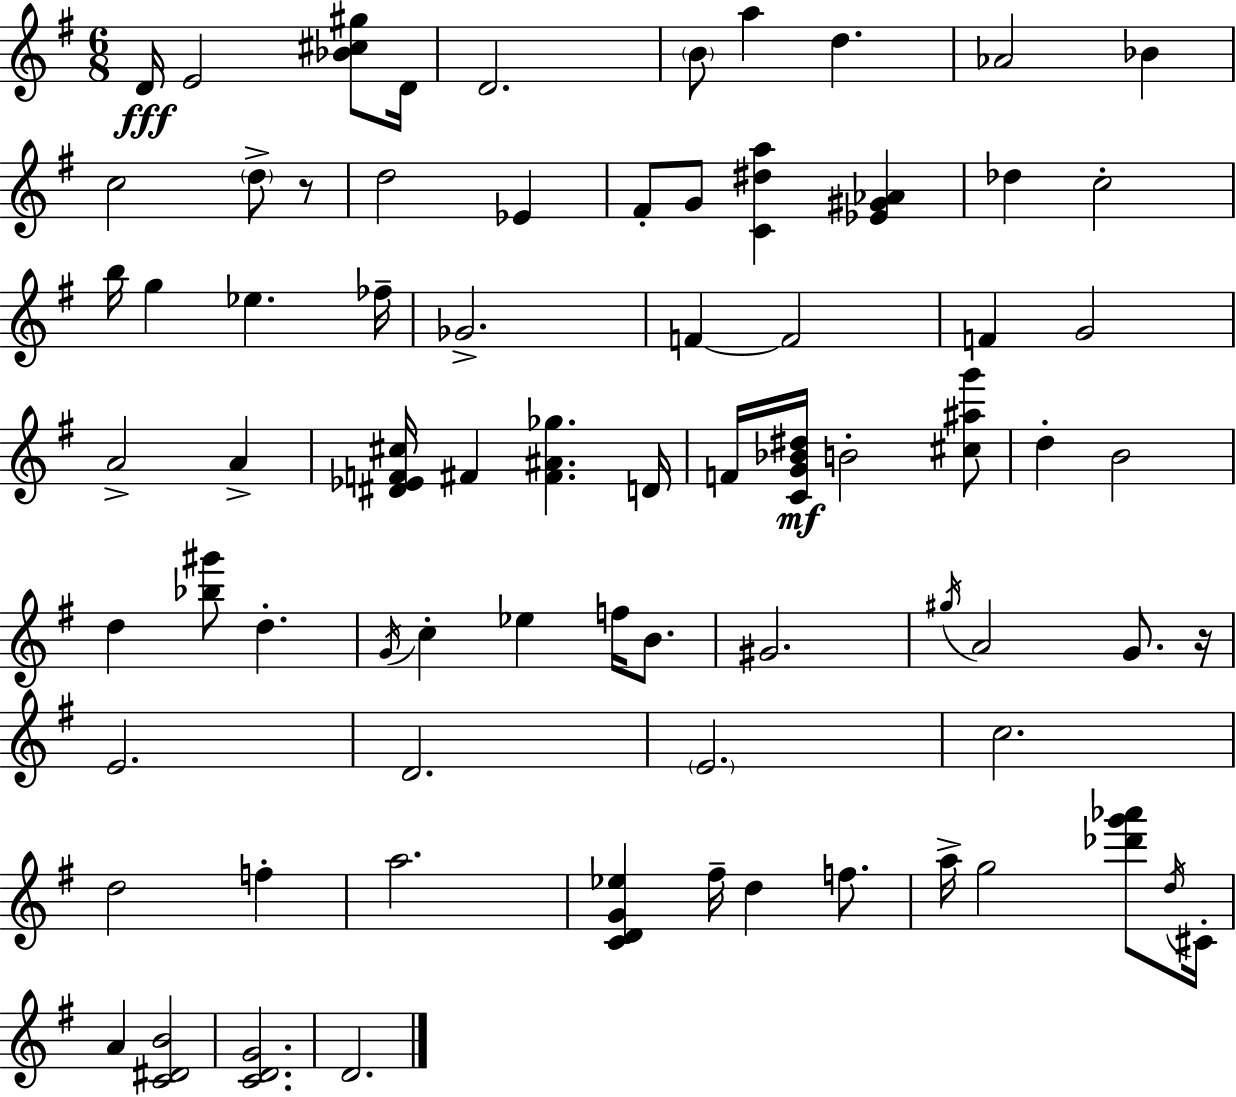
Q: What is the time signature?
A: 6/8